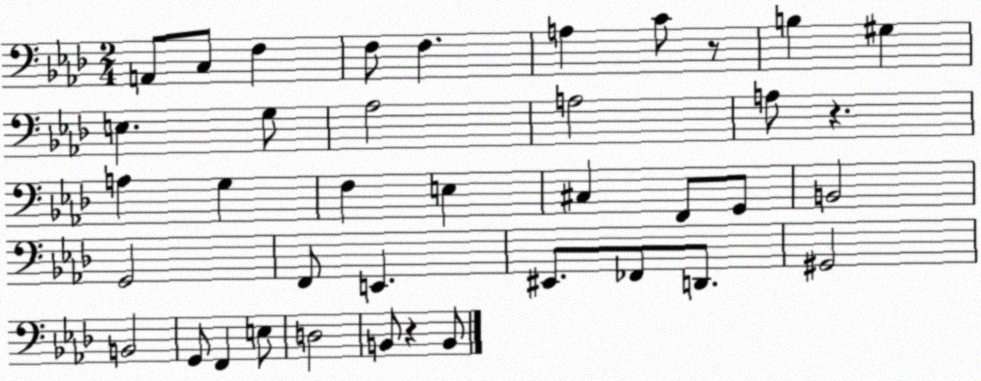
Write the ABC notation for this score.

X:1
T:
M:2/4
L:1/8
K:Ab clef=bass
=A,, C, F,2 | F, F,3 | =A,2 C z | =B,2 ^G,2 |
=E,3 G, | A,4 | =A,4 | =A, z3 |
=A,2 G,2 | F,2 =E,2 | ^C,2 F,, G,, | =B,,4 |
G,,4 | F,, =E,,3 | ^E,,3/2 _F,, =D,,3/2 | ^G,,4 |
=B,,4 | G,, F,,2 =E, | =D,4 | =B,, z2 =B,, |]